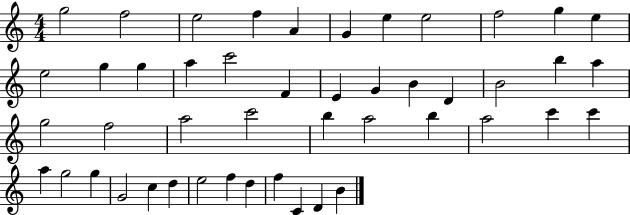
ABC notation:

X:1
T:
M:4/4
L:1/8
K:C
g4 f4 | e4 f2 A2 | G2 e2 e4 | f4 g2 e2 |
e4 g2 g2 | a2 c'4 F2 | E2 G2 B2 D2 | B4 b2 a2 |
g4 f4 | a4 c'4 | b2 a4 b2 | a4 c'2 c'2 |
a2 g4 g2 | G4 c2 d2 | e4 f2 d2 | f2 C2 D2 B2 |]